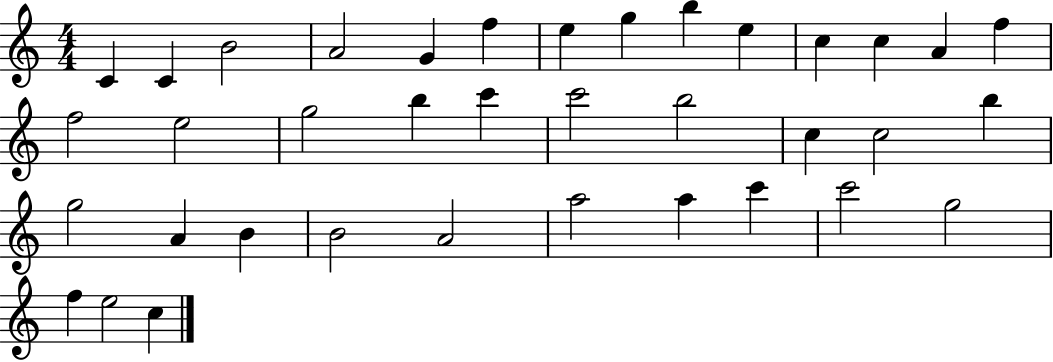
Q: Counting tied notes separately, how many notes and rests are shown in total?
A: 37